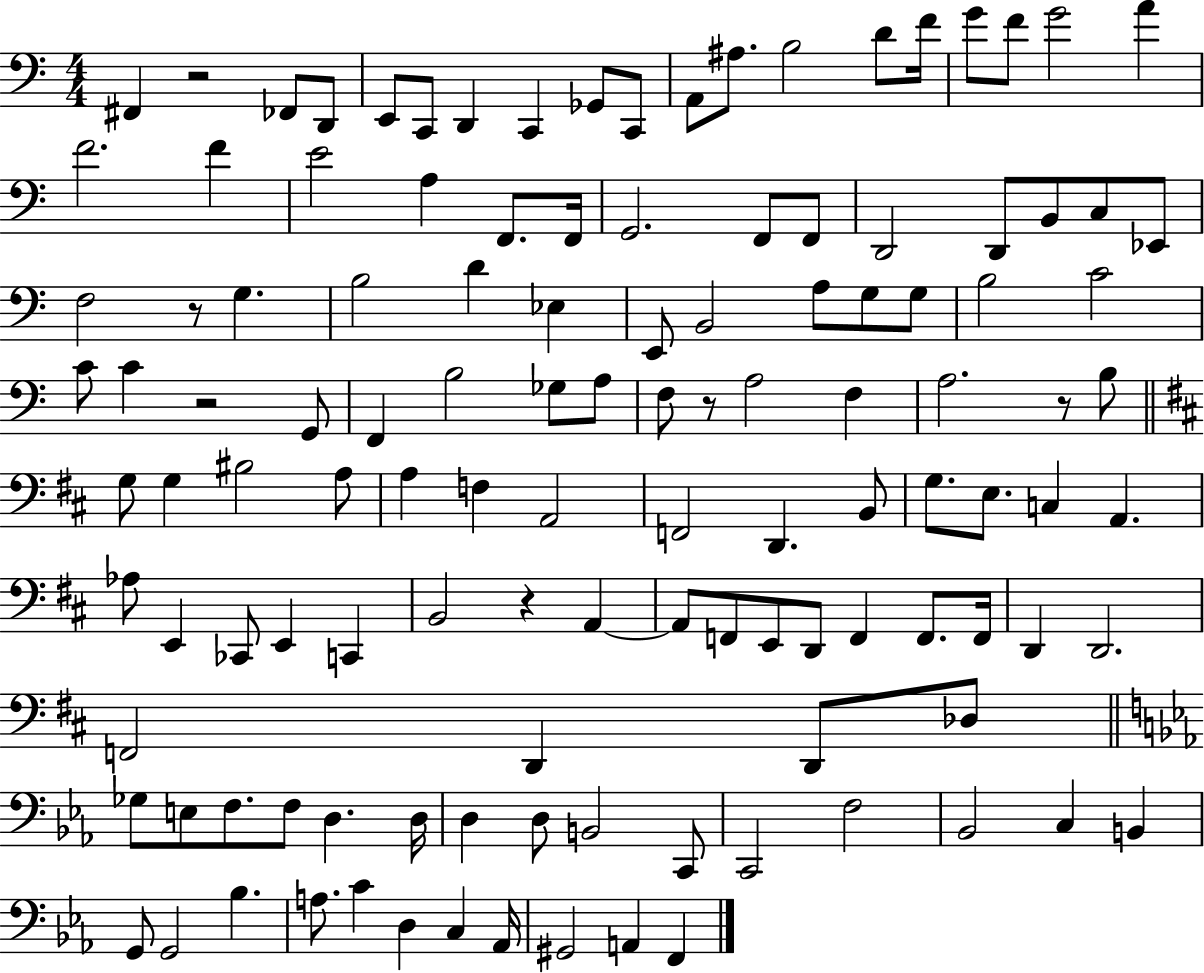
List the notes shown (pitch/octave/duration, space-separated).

F#2/q R/h Fb2/e D2/e E2/e C2/e D2/q C2/q Gb2/e C2/e A2/e A#3/e. B3/h D4/e F4/s G4/e F4/e G4/h A4/q F4/h. F4/q E4/h A3/q F2/e. F2/s G2/h. F2/e F2/e D2/h D2/e B2/e C3/e Eb2/e F3/h R/e G3/q. B3/h D4/q Eb3/q E2/e B2/h A3/e G3/e G3/e B3/h C4/h C4/e C4/q R/h G2/e F2/q B3/h Gb3/e A3/e F3/e R/e A3/h F3/q A3/h. R/e B3/e G3/e G3/q B#3/h A3/e A3/q F3/q A2/h F2/h D2/q. B2/e G3/e. E3/e. C3/q A2/q. Ab3/e E2/q Cb2/e E2/q C2/q B2/h R/q A2/q A2/e F2/e E2/e D2/e F2/q F2/e. F2/s D2/q D2/h. F2/h D2/q D2/e Db3/e Gb3/e E3/e F3/e. F3/e D3/q. D3/s D3/q D3/e B2/h C2/e C2/h F3/h Bb2/h C3/q B2/q G2/e G2/h Bb3/q. A3/e. C4/q D3/q C3/q Ab2/s G#2/h A2/q F2/q